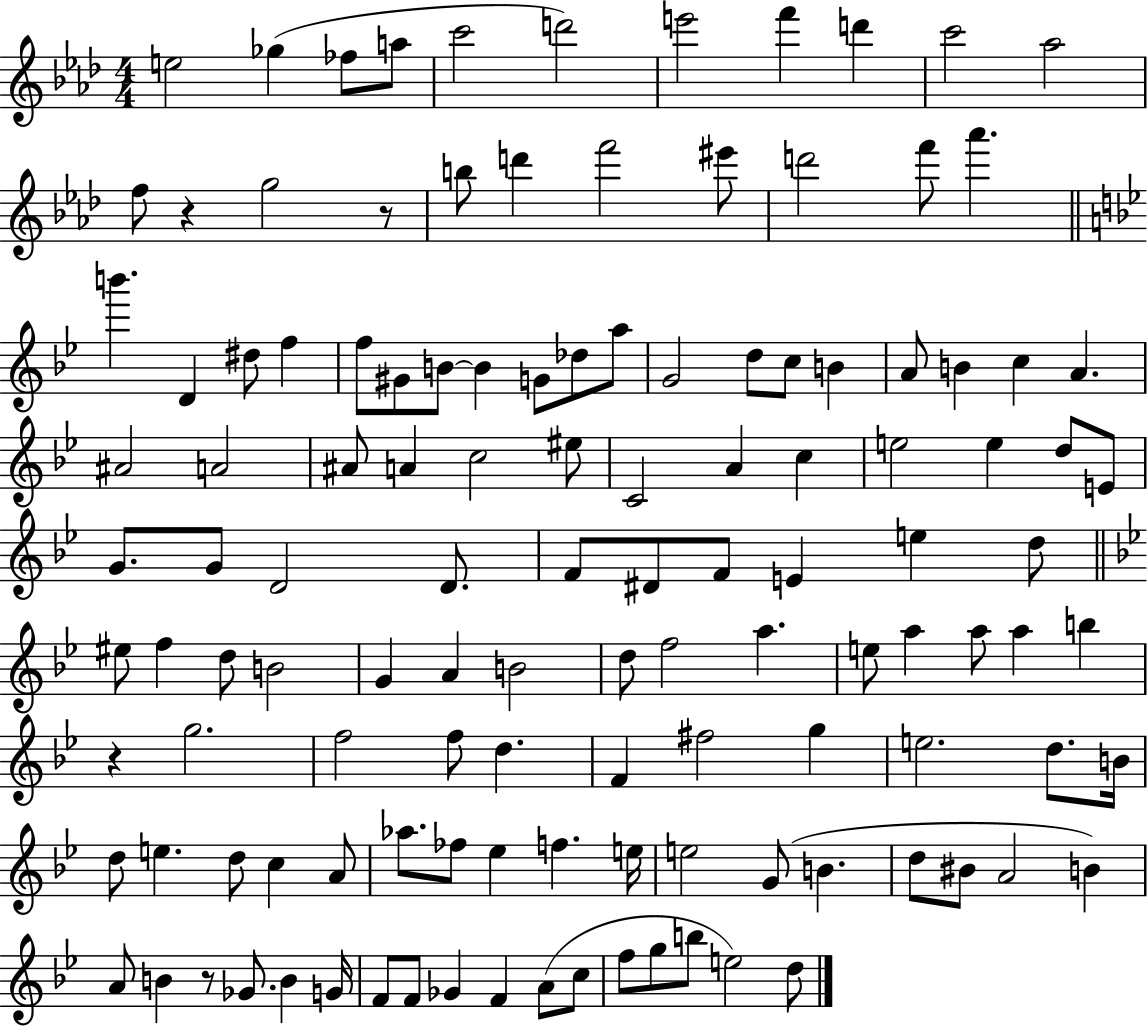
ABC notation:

X:1
T:
M:4/4
L:1/8
K:Ab
=e4 (_g2 _f =a | c'4 =d'4) | =e'4 f'2 =d'2 | c'4 a4 |
f z2 g4 z | =b =d'2 f'4 ^e' | =d'4 f' a'3 ||
K:Bb
=b'3 D2 ^d f2 | f ^G =B- =B2 =G _d a | G4 d c =B2 | A =B2 c2 A3 |
^A4 =A4 | ^A =A2 c4 ^e | C4 A2 c2 | =e4 =e2 d =E |
G3/2 G D4 D3/2 | F ^D F =E2 =e2 =d ||
K:Bb
^e f2 d =B4 | G2 A2 =B4 | d f4 a3 | =e a2 a a2 =b2 |
z2 g6 | f4 f d3 | F2 ^f4 g2 | =e6 d3/2 =B/2 |
d =e3 d c2 A | _a3/2 _f e2 =f3 =e/2 | =e4 (G =B3 | d ^B A4 =B2) |
A =B2 z _G3/2 =B2 =G/2 | F F _G2 F2 (A c | f g =b =e4) d |]